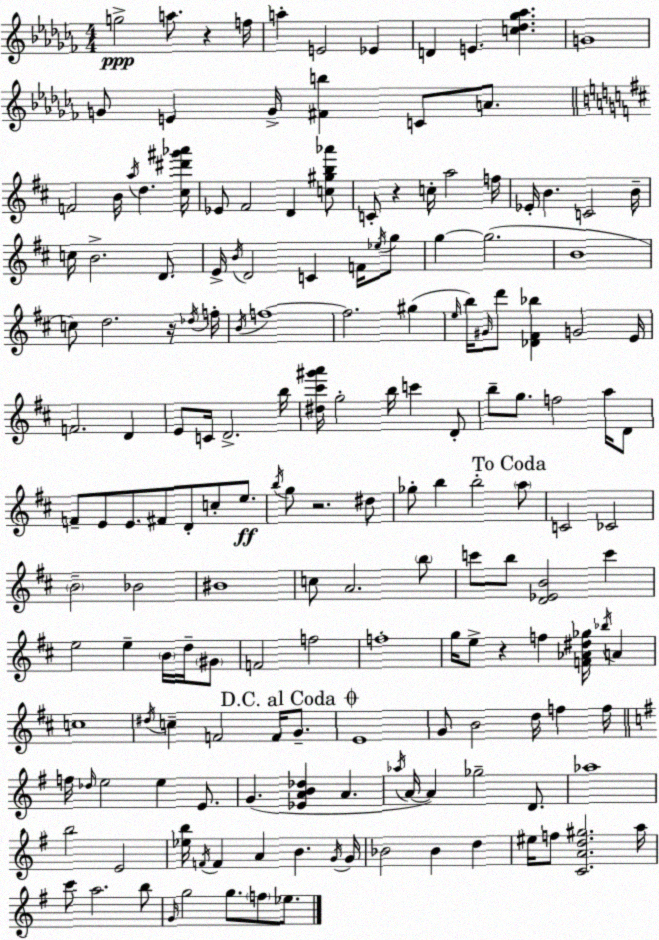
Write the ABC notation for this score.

X:1
T:
M:4/4
L:1/8
K:Abm
!ppp!!accent!=g4 =a3/2 z2 =f/2 | .=a2 =E4 _E2 | =D2 =E3 [=c_dga]3 | =G8 |
=G =E2 !accent!=G/2 [^F=b]2 =C =A3/2 ||
K:Bm
=F4 B/2 {/a/2} d3 [c^d'^g'_a']/2 | _E F4 D2 [=c^gb_a'] | .=C z2 .=c/2 a4 =f/2 | ._E/2 B3 =C4 !tenuto!B/2 |
=c/2 !accent!B6 D3/2 | !accent!E/2 {/B/2} D4 =C2 =F/2 {/_e/2} g | g2- (g6 | B8 |
=c) d6 z/2 {/_d/2} .=f/2 | {/B/2} =f8- | =f6 (^g2 | {e/2} b/2) {^G/2} d' [_DF_b]2 =G4 E/2 |
=F6 D2 | E =C/2 !accent!D6 b/2 | [^dc'^g'a']/2 .=g4 b/2 =c'2 .=D | !tenuto!b g3/2 =f4 a/2 D |
!tenuto!=F E E3/2 ^F .D .=c !ff!e3/2 | {/b/2} g z6 ^d | ._g b2 .b4 a "^To Coda"| =C4 _C4 |
!tenuto!B4 _B4 | ^B8 | =c A6 b | =c' b [D_EB]4 =c'2 |
e4 !tenuto!e2 B/2 !tenuto!d/2 ^G | =F4 =f4 | .=f8 | g/2 !accent!e z2 =f2 [=F_A^d_g]/2 {/_b/2} =A2 |
=c8 | {/^d/2} !tenuto!=c2 =F4 =F/2 !tenuto!G3/2 "^D.C. al Coda"| !coda!E8 | G B4 d/2 =f2 =f/2 ||
K:Em
=f/2 {_d/2} e4 e2 E3/2 | (G3 [_EAB_d]2 A3 | {/_a/2} =A/2- =A2) !tenuto!_g4 D3/2 | _a8 |
b4 E4 | [_eb]/2 {/=F/2} =F2 A2 B3 {/G/2} G/2 | _B4 _B2 d2 | ^e/2 =f [CAd^g]6 a/2 |
c' a6 b | {G/2} g4 g3/2 =f _e3/2 |]